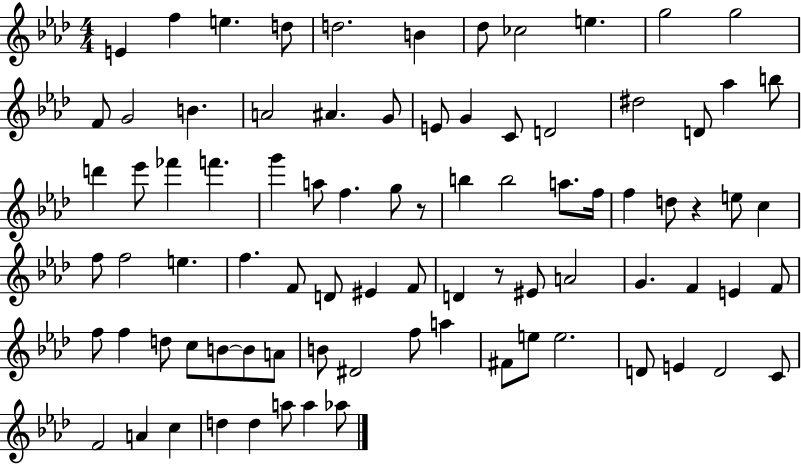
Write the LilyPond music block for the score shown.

{
  \clef treble
  \numericTimeSignature
  \time 4/4
  \key aes \major
  e'4 f''4 e''4. d''8 | d''2. b'4 | des''8 ces''2 e''4. | g''2 g''2 | \break f'8 g'2 b'4. | a'2 ais'4. g'8 | e'8 g'4 c'8 d'2 | dis''2 d'8 aes''4 b''8 | \break d'''4 ees'''8 fes'''4 f'''4. | g'''4 a''8 f''4. g''8 r8 | b''4 b''2 a''8. f''16 | f''4 d''8 r4 e''8 c''4 | \break f''8 f''2 e''4. | f''4. f'8 d'8 eis'4 f'8 | d'4 r8 eis'8 a'2 | g'4. f'4 e'4 f'8 | \break f''8 f''4 d''8 c''8 b'8~ b'8 a'8 | b'8 dis'2 f''8 a''4 | fis'8 e''8 e''2. | d'8 e'4 d'2 c'8 | \break f'2 a'4 c''4 | d''4 d''4 a''8 a''4 aes''8 | \bar "|."
}